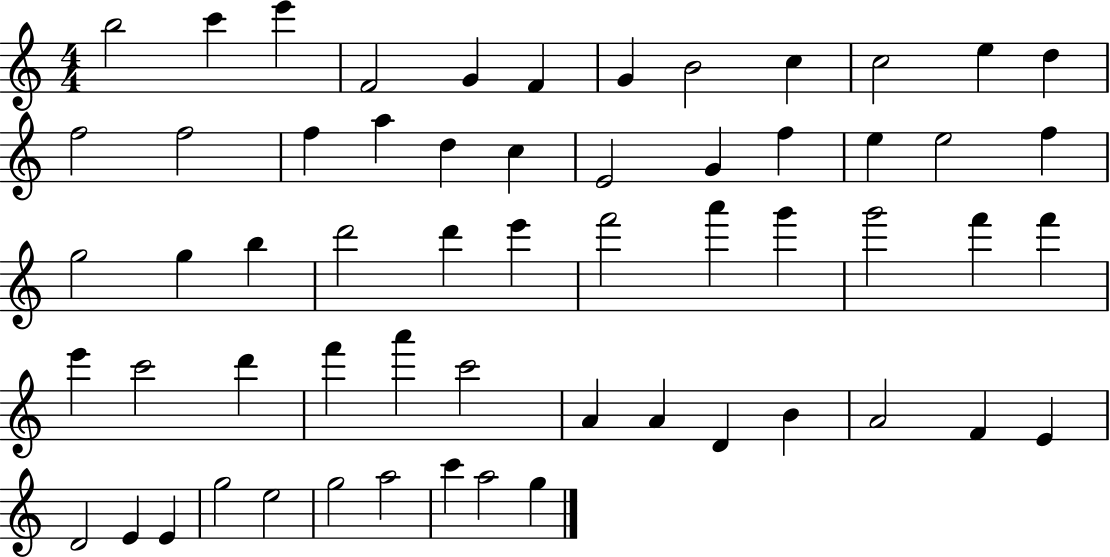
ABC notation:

X:1
T:
M:4/4
L:1/8
K:C
b4 c'2 e'2 | F4 G2 F2 | G2 B4 c2 | c4 e2 d2 |
f4 f4 | f2 a2 d2 c2 | E4 G2 f2 | e2 e4 f2 |
g4 g2 b2 | d'4 d'2 e'2 | f'4 a'2 g'2 | g'4 f'2 f'2 |
e'2 c'4 d'2 | f'2 a'2 c'4 | A2 A2 D2 B2 | A4 F2 E2 |
D4 E2 E2 | g4 e4 | g4 a4 | c'2 a4 g2 |]